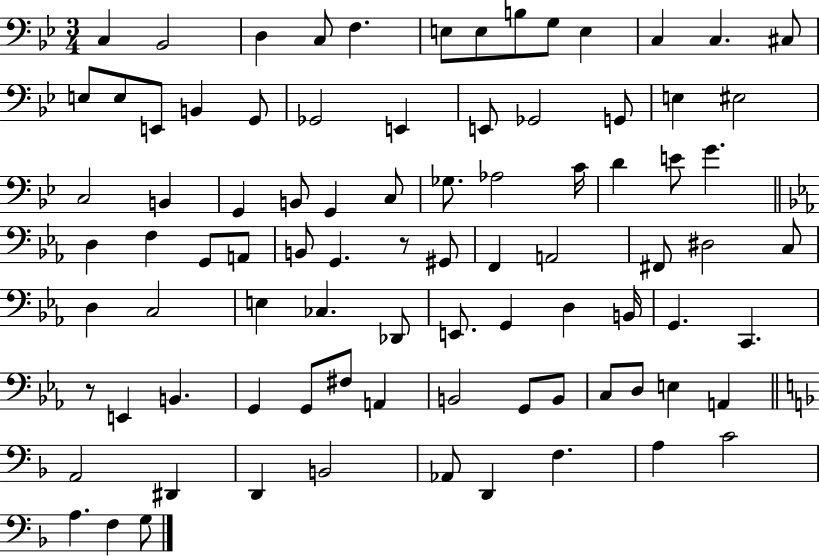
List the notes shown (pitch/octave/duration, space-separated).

C3/q Bb2/h D3/q C3/e F3/q. E3/e E3/e B3/e G3/e E3/q C3/q C3/q. C#3/e E3/e E3/e E2/e B2/q G2/e Gb2/h E2/q E2/e Gb2/h G2/e E3/q E#3/h C3/h B2/q G2/q B2/e G2/q C3/e Gb3/e. Ab3/h C4/s D4/q E4/e G4/q. D3/q F3/q G2/e A2/e B2/e G2/q. R/e G#2/e F2/q A2/h F#2/e D#3/h C3/e D3/q C3/h E3/q Cb3/q. Db2/e E2/e. G2/q D3/q B2/s G2/q. C2/q. R/e E2/q B2/q. G2/q G2/e F#3/e A2/q B2/h G2/e B2/e C3/e D3/e E3/q A2/q A2/h D#2/q D2/q B2/h Ab2/e D2/q F3/q. A3/q C4/h A3/q. F3/q G3/e